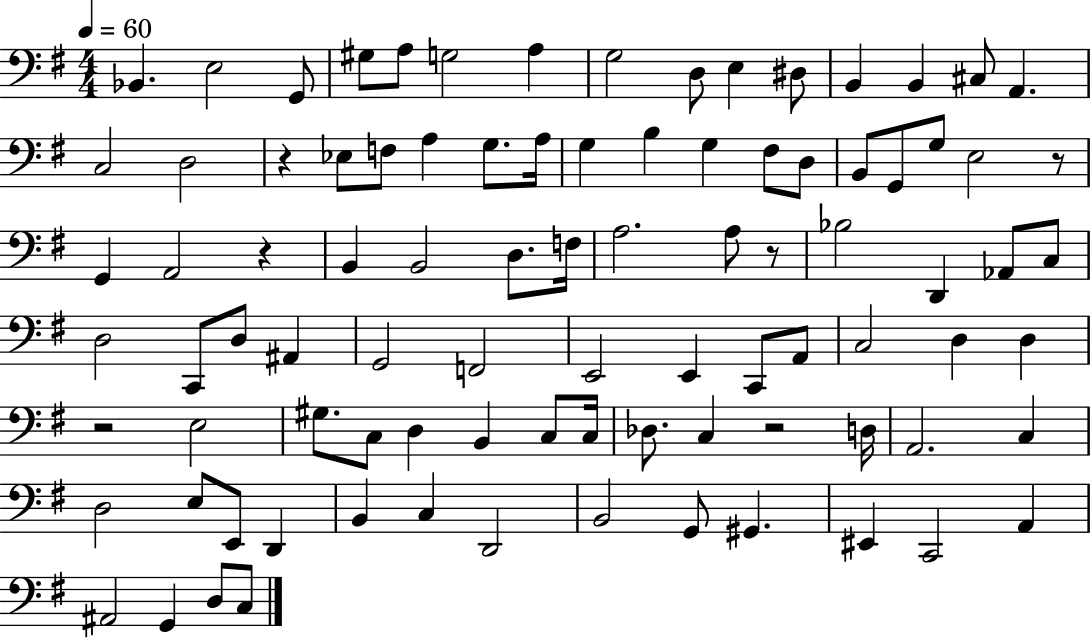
X:1
T:
M:4/4
L:1/8
Q:1/4=60
K:G clef=bass
_B,,3 E,4 G,, | ^G, A, =G,4 A,2 | G,4 D, E,2 ^D, | B,,2 B,,2 ^C, A,,3 |
C,4 D,4 | z2 _E, =F, A,2 G,3/2 A,/2 | G,2 B,2 G,2 F, D, | B,, G,, G, E,4 z |
G,,2 A,,4 z2 | B,,2 B,,4 D,3/2 =F,/2 | A,6 A, z | _B,4 D,,2 _A,, C, |
D,4 C,, D, ^A,,2 | G,,4 =F,,4 | E,,4 E,,2 C,, A,, | C,4 D,2 D,2 |
z4 E,4 | ^G,3/2 C, D,2 B,,2 C, C,/2 | _D,3/2 C,2 z4 =D,/2 | A,,6 C,2 |
D,4 E, E,, D,,2 | B,,2 C,2 D,,4 | B,,4 G,, ^G,,3 | ^E,,2 C,,4 A,,2 |
^A,,4 G,,2 D, C, |]